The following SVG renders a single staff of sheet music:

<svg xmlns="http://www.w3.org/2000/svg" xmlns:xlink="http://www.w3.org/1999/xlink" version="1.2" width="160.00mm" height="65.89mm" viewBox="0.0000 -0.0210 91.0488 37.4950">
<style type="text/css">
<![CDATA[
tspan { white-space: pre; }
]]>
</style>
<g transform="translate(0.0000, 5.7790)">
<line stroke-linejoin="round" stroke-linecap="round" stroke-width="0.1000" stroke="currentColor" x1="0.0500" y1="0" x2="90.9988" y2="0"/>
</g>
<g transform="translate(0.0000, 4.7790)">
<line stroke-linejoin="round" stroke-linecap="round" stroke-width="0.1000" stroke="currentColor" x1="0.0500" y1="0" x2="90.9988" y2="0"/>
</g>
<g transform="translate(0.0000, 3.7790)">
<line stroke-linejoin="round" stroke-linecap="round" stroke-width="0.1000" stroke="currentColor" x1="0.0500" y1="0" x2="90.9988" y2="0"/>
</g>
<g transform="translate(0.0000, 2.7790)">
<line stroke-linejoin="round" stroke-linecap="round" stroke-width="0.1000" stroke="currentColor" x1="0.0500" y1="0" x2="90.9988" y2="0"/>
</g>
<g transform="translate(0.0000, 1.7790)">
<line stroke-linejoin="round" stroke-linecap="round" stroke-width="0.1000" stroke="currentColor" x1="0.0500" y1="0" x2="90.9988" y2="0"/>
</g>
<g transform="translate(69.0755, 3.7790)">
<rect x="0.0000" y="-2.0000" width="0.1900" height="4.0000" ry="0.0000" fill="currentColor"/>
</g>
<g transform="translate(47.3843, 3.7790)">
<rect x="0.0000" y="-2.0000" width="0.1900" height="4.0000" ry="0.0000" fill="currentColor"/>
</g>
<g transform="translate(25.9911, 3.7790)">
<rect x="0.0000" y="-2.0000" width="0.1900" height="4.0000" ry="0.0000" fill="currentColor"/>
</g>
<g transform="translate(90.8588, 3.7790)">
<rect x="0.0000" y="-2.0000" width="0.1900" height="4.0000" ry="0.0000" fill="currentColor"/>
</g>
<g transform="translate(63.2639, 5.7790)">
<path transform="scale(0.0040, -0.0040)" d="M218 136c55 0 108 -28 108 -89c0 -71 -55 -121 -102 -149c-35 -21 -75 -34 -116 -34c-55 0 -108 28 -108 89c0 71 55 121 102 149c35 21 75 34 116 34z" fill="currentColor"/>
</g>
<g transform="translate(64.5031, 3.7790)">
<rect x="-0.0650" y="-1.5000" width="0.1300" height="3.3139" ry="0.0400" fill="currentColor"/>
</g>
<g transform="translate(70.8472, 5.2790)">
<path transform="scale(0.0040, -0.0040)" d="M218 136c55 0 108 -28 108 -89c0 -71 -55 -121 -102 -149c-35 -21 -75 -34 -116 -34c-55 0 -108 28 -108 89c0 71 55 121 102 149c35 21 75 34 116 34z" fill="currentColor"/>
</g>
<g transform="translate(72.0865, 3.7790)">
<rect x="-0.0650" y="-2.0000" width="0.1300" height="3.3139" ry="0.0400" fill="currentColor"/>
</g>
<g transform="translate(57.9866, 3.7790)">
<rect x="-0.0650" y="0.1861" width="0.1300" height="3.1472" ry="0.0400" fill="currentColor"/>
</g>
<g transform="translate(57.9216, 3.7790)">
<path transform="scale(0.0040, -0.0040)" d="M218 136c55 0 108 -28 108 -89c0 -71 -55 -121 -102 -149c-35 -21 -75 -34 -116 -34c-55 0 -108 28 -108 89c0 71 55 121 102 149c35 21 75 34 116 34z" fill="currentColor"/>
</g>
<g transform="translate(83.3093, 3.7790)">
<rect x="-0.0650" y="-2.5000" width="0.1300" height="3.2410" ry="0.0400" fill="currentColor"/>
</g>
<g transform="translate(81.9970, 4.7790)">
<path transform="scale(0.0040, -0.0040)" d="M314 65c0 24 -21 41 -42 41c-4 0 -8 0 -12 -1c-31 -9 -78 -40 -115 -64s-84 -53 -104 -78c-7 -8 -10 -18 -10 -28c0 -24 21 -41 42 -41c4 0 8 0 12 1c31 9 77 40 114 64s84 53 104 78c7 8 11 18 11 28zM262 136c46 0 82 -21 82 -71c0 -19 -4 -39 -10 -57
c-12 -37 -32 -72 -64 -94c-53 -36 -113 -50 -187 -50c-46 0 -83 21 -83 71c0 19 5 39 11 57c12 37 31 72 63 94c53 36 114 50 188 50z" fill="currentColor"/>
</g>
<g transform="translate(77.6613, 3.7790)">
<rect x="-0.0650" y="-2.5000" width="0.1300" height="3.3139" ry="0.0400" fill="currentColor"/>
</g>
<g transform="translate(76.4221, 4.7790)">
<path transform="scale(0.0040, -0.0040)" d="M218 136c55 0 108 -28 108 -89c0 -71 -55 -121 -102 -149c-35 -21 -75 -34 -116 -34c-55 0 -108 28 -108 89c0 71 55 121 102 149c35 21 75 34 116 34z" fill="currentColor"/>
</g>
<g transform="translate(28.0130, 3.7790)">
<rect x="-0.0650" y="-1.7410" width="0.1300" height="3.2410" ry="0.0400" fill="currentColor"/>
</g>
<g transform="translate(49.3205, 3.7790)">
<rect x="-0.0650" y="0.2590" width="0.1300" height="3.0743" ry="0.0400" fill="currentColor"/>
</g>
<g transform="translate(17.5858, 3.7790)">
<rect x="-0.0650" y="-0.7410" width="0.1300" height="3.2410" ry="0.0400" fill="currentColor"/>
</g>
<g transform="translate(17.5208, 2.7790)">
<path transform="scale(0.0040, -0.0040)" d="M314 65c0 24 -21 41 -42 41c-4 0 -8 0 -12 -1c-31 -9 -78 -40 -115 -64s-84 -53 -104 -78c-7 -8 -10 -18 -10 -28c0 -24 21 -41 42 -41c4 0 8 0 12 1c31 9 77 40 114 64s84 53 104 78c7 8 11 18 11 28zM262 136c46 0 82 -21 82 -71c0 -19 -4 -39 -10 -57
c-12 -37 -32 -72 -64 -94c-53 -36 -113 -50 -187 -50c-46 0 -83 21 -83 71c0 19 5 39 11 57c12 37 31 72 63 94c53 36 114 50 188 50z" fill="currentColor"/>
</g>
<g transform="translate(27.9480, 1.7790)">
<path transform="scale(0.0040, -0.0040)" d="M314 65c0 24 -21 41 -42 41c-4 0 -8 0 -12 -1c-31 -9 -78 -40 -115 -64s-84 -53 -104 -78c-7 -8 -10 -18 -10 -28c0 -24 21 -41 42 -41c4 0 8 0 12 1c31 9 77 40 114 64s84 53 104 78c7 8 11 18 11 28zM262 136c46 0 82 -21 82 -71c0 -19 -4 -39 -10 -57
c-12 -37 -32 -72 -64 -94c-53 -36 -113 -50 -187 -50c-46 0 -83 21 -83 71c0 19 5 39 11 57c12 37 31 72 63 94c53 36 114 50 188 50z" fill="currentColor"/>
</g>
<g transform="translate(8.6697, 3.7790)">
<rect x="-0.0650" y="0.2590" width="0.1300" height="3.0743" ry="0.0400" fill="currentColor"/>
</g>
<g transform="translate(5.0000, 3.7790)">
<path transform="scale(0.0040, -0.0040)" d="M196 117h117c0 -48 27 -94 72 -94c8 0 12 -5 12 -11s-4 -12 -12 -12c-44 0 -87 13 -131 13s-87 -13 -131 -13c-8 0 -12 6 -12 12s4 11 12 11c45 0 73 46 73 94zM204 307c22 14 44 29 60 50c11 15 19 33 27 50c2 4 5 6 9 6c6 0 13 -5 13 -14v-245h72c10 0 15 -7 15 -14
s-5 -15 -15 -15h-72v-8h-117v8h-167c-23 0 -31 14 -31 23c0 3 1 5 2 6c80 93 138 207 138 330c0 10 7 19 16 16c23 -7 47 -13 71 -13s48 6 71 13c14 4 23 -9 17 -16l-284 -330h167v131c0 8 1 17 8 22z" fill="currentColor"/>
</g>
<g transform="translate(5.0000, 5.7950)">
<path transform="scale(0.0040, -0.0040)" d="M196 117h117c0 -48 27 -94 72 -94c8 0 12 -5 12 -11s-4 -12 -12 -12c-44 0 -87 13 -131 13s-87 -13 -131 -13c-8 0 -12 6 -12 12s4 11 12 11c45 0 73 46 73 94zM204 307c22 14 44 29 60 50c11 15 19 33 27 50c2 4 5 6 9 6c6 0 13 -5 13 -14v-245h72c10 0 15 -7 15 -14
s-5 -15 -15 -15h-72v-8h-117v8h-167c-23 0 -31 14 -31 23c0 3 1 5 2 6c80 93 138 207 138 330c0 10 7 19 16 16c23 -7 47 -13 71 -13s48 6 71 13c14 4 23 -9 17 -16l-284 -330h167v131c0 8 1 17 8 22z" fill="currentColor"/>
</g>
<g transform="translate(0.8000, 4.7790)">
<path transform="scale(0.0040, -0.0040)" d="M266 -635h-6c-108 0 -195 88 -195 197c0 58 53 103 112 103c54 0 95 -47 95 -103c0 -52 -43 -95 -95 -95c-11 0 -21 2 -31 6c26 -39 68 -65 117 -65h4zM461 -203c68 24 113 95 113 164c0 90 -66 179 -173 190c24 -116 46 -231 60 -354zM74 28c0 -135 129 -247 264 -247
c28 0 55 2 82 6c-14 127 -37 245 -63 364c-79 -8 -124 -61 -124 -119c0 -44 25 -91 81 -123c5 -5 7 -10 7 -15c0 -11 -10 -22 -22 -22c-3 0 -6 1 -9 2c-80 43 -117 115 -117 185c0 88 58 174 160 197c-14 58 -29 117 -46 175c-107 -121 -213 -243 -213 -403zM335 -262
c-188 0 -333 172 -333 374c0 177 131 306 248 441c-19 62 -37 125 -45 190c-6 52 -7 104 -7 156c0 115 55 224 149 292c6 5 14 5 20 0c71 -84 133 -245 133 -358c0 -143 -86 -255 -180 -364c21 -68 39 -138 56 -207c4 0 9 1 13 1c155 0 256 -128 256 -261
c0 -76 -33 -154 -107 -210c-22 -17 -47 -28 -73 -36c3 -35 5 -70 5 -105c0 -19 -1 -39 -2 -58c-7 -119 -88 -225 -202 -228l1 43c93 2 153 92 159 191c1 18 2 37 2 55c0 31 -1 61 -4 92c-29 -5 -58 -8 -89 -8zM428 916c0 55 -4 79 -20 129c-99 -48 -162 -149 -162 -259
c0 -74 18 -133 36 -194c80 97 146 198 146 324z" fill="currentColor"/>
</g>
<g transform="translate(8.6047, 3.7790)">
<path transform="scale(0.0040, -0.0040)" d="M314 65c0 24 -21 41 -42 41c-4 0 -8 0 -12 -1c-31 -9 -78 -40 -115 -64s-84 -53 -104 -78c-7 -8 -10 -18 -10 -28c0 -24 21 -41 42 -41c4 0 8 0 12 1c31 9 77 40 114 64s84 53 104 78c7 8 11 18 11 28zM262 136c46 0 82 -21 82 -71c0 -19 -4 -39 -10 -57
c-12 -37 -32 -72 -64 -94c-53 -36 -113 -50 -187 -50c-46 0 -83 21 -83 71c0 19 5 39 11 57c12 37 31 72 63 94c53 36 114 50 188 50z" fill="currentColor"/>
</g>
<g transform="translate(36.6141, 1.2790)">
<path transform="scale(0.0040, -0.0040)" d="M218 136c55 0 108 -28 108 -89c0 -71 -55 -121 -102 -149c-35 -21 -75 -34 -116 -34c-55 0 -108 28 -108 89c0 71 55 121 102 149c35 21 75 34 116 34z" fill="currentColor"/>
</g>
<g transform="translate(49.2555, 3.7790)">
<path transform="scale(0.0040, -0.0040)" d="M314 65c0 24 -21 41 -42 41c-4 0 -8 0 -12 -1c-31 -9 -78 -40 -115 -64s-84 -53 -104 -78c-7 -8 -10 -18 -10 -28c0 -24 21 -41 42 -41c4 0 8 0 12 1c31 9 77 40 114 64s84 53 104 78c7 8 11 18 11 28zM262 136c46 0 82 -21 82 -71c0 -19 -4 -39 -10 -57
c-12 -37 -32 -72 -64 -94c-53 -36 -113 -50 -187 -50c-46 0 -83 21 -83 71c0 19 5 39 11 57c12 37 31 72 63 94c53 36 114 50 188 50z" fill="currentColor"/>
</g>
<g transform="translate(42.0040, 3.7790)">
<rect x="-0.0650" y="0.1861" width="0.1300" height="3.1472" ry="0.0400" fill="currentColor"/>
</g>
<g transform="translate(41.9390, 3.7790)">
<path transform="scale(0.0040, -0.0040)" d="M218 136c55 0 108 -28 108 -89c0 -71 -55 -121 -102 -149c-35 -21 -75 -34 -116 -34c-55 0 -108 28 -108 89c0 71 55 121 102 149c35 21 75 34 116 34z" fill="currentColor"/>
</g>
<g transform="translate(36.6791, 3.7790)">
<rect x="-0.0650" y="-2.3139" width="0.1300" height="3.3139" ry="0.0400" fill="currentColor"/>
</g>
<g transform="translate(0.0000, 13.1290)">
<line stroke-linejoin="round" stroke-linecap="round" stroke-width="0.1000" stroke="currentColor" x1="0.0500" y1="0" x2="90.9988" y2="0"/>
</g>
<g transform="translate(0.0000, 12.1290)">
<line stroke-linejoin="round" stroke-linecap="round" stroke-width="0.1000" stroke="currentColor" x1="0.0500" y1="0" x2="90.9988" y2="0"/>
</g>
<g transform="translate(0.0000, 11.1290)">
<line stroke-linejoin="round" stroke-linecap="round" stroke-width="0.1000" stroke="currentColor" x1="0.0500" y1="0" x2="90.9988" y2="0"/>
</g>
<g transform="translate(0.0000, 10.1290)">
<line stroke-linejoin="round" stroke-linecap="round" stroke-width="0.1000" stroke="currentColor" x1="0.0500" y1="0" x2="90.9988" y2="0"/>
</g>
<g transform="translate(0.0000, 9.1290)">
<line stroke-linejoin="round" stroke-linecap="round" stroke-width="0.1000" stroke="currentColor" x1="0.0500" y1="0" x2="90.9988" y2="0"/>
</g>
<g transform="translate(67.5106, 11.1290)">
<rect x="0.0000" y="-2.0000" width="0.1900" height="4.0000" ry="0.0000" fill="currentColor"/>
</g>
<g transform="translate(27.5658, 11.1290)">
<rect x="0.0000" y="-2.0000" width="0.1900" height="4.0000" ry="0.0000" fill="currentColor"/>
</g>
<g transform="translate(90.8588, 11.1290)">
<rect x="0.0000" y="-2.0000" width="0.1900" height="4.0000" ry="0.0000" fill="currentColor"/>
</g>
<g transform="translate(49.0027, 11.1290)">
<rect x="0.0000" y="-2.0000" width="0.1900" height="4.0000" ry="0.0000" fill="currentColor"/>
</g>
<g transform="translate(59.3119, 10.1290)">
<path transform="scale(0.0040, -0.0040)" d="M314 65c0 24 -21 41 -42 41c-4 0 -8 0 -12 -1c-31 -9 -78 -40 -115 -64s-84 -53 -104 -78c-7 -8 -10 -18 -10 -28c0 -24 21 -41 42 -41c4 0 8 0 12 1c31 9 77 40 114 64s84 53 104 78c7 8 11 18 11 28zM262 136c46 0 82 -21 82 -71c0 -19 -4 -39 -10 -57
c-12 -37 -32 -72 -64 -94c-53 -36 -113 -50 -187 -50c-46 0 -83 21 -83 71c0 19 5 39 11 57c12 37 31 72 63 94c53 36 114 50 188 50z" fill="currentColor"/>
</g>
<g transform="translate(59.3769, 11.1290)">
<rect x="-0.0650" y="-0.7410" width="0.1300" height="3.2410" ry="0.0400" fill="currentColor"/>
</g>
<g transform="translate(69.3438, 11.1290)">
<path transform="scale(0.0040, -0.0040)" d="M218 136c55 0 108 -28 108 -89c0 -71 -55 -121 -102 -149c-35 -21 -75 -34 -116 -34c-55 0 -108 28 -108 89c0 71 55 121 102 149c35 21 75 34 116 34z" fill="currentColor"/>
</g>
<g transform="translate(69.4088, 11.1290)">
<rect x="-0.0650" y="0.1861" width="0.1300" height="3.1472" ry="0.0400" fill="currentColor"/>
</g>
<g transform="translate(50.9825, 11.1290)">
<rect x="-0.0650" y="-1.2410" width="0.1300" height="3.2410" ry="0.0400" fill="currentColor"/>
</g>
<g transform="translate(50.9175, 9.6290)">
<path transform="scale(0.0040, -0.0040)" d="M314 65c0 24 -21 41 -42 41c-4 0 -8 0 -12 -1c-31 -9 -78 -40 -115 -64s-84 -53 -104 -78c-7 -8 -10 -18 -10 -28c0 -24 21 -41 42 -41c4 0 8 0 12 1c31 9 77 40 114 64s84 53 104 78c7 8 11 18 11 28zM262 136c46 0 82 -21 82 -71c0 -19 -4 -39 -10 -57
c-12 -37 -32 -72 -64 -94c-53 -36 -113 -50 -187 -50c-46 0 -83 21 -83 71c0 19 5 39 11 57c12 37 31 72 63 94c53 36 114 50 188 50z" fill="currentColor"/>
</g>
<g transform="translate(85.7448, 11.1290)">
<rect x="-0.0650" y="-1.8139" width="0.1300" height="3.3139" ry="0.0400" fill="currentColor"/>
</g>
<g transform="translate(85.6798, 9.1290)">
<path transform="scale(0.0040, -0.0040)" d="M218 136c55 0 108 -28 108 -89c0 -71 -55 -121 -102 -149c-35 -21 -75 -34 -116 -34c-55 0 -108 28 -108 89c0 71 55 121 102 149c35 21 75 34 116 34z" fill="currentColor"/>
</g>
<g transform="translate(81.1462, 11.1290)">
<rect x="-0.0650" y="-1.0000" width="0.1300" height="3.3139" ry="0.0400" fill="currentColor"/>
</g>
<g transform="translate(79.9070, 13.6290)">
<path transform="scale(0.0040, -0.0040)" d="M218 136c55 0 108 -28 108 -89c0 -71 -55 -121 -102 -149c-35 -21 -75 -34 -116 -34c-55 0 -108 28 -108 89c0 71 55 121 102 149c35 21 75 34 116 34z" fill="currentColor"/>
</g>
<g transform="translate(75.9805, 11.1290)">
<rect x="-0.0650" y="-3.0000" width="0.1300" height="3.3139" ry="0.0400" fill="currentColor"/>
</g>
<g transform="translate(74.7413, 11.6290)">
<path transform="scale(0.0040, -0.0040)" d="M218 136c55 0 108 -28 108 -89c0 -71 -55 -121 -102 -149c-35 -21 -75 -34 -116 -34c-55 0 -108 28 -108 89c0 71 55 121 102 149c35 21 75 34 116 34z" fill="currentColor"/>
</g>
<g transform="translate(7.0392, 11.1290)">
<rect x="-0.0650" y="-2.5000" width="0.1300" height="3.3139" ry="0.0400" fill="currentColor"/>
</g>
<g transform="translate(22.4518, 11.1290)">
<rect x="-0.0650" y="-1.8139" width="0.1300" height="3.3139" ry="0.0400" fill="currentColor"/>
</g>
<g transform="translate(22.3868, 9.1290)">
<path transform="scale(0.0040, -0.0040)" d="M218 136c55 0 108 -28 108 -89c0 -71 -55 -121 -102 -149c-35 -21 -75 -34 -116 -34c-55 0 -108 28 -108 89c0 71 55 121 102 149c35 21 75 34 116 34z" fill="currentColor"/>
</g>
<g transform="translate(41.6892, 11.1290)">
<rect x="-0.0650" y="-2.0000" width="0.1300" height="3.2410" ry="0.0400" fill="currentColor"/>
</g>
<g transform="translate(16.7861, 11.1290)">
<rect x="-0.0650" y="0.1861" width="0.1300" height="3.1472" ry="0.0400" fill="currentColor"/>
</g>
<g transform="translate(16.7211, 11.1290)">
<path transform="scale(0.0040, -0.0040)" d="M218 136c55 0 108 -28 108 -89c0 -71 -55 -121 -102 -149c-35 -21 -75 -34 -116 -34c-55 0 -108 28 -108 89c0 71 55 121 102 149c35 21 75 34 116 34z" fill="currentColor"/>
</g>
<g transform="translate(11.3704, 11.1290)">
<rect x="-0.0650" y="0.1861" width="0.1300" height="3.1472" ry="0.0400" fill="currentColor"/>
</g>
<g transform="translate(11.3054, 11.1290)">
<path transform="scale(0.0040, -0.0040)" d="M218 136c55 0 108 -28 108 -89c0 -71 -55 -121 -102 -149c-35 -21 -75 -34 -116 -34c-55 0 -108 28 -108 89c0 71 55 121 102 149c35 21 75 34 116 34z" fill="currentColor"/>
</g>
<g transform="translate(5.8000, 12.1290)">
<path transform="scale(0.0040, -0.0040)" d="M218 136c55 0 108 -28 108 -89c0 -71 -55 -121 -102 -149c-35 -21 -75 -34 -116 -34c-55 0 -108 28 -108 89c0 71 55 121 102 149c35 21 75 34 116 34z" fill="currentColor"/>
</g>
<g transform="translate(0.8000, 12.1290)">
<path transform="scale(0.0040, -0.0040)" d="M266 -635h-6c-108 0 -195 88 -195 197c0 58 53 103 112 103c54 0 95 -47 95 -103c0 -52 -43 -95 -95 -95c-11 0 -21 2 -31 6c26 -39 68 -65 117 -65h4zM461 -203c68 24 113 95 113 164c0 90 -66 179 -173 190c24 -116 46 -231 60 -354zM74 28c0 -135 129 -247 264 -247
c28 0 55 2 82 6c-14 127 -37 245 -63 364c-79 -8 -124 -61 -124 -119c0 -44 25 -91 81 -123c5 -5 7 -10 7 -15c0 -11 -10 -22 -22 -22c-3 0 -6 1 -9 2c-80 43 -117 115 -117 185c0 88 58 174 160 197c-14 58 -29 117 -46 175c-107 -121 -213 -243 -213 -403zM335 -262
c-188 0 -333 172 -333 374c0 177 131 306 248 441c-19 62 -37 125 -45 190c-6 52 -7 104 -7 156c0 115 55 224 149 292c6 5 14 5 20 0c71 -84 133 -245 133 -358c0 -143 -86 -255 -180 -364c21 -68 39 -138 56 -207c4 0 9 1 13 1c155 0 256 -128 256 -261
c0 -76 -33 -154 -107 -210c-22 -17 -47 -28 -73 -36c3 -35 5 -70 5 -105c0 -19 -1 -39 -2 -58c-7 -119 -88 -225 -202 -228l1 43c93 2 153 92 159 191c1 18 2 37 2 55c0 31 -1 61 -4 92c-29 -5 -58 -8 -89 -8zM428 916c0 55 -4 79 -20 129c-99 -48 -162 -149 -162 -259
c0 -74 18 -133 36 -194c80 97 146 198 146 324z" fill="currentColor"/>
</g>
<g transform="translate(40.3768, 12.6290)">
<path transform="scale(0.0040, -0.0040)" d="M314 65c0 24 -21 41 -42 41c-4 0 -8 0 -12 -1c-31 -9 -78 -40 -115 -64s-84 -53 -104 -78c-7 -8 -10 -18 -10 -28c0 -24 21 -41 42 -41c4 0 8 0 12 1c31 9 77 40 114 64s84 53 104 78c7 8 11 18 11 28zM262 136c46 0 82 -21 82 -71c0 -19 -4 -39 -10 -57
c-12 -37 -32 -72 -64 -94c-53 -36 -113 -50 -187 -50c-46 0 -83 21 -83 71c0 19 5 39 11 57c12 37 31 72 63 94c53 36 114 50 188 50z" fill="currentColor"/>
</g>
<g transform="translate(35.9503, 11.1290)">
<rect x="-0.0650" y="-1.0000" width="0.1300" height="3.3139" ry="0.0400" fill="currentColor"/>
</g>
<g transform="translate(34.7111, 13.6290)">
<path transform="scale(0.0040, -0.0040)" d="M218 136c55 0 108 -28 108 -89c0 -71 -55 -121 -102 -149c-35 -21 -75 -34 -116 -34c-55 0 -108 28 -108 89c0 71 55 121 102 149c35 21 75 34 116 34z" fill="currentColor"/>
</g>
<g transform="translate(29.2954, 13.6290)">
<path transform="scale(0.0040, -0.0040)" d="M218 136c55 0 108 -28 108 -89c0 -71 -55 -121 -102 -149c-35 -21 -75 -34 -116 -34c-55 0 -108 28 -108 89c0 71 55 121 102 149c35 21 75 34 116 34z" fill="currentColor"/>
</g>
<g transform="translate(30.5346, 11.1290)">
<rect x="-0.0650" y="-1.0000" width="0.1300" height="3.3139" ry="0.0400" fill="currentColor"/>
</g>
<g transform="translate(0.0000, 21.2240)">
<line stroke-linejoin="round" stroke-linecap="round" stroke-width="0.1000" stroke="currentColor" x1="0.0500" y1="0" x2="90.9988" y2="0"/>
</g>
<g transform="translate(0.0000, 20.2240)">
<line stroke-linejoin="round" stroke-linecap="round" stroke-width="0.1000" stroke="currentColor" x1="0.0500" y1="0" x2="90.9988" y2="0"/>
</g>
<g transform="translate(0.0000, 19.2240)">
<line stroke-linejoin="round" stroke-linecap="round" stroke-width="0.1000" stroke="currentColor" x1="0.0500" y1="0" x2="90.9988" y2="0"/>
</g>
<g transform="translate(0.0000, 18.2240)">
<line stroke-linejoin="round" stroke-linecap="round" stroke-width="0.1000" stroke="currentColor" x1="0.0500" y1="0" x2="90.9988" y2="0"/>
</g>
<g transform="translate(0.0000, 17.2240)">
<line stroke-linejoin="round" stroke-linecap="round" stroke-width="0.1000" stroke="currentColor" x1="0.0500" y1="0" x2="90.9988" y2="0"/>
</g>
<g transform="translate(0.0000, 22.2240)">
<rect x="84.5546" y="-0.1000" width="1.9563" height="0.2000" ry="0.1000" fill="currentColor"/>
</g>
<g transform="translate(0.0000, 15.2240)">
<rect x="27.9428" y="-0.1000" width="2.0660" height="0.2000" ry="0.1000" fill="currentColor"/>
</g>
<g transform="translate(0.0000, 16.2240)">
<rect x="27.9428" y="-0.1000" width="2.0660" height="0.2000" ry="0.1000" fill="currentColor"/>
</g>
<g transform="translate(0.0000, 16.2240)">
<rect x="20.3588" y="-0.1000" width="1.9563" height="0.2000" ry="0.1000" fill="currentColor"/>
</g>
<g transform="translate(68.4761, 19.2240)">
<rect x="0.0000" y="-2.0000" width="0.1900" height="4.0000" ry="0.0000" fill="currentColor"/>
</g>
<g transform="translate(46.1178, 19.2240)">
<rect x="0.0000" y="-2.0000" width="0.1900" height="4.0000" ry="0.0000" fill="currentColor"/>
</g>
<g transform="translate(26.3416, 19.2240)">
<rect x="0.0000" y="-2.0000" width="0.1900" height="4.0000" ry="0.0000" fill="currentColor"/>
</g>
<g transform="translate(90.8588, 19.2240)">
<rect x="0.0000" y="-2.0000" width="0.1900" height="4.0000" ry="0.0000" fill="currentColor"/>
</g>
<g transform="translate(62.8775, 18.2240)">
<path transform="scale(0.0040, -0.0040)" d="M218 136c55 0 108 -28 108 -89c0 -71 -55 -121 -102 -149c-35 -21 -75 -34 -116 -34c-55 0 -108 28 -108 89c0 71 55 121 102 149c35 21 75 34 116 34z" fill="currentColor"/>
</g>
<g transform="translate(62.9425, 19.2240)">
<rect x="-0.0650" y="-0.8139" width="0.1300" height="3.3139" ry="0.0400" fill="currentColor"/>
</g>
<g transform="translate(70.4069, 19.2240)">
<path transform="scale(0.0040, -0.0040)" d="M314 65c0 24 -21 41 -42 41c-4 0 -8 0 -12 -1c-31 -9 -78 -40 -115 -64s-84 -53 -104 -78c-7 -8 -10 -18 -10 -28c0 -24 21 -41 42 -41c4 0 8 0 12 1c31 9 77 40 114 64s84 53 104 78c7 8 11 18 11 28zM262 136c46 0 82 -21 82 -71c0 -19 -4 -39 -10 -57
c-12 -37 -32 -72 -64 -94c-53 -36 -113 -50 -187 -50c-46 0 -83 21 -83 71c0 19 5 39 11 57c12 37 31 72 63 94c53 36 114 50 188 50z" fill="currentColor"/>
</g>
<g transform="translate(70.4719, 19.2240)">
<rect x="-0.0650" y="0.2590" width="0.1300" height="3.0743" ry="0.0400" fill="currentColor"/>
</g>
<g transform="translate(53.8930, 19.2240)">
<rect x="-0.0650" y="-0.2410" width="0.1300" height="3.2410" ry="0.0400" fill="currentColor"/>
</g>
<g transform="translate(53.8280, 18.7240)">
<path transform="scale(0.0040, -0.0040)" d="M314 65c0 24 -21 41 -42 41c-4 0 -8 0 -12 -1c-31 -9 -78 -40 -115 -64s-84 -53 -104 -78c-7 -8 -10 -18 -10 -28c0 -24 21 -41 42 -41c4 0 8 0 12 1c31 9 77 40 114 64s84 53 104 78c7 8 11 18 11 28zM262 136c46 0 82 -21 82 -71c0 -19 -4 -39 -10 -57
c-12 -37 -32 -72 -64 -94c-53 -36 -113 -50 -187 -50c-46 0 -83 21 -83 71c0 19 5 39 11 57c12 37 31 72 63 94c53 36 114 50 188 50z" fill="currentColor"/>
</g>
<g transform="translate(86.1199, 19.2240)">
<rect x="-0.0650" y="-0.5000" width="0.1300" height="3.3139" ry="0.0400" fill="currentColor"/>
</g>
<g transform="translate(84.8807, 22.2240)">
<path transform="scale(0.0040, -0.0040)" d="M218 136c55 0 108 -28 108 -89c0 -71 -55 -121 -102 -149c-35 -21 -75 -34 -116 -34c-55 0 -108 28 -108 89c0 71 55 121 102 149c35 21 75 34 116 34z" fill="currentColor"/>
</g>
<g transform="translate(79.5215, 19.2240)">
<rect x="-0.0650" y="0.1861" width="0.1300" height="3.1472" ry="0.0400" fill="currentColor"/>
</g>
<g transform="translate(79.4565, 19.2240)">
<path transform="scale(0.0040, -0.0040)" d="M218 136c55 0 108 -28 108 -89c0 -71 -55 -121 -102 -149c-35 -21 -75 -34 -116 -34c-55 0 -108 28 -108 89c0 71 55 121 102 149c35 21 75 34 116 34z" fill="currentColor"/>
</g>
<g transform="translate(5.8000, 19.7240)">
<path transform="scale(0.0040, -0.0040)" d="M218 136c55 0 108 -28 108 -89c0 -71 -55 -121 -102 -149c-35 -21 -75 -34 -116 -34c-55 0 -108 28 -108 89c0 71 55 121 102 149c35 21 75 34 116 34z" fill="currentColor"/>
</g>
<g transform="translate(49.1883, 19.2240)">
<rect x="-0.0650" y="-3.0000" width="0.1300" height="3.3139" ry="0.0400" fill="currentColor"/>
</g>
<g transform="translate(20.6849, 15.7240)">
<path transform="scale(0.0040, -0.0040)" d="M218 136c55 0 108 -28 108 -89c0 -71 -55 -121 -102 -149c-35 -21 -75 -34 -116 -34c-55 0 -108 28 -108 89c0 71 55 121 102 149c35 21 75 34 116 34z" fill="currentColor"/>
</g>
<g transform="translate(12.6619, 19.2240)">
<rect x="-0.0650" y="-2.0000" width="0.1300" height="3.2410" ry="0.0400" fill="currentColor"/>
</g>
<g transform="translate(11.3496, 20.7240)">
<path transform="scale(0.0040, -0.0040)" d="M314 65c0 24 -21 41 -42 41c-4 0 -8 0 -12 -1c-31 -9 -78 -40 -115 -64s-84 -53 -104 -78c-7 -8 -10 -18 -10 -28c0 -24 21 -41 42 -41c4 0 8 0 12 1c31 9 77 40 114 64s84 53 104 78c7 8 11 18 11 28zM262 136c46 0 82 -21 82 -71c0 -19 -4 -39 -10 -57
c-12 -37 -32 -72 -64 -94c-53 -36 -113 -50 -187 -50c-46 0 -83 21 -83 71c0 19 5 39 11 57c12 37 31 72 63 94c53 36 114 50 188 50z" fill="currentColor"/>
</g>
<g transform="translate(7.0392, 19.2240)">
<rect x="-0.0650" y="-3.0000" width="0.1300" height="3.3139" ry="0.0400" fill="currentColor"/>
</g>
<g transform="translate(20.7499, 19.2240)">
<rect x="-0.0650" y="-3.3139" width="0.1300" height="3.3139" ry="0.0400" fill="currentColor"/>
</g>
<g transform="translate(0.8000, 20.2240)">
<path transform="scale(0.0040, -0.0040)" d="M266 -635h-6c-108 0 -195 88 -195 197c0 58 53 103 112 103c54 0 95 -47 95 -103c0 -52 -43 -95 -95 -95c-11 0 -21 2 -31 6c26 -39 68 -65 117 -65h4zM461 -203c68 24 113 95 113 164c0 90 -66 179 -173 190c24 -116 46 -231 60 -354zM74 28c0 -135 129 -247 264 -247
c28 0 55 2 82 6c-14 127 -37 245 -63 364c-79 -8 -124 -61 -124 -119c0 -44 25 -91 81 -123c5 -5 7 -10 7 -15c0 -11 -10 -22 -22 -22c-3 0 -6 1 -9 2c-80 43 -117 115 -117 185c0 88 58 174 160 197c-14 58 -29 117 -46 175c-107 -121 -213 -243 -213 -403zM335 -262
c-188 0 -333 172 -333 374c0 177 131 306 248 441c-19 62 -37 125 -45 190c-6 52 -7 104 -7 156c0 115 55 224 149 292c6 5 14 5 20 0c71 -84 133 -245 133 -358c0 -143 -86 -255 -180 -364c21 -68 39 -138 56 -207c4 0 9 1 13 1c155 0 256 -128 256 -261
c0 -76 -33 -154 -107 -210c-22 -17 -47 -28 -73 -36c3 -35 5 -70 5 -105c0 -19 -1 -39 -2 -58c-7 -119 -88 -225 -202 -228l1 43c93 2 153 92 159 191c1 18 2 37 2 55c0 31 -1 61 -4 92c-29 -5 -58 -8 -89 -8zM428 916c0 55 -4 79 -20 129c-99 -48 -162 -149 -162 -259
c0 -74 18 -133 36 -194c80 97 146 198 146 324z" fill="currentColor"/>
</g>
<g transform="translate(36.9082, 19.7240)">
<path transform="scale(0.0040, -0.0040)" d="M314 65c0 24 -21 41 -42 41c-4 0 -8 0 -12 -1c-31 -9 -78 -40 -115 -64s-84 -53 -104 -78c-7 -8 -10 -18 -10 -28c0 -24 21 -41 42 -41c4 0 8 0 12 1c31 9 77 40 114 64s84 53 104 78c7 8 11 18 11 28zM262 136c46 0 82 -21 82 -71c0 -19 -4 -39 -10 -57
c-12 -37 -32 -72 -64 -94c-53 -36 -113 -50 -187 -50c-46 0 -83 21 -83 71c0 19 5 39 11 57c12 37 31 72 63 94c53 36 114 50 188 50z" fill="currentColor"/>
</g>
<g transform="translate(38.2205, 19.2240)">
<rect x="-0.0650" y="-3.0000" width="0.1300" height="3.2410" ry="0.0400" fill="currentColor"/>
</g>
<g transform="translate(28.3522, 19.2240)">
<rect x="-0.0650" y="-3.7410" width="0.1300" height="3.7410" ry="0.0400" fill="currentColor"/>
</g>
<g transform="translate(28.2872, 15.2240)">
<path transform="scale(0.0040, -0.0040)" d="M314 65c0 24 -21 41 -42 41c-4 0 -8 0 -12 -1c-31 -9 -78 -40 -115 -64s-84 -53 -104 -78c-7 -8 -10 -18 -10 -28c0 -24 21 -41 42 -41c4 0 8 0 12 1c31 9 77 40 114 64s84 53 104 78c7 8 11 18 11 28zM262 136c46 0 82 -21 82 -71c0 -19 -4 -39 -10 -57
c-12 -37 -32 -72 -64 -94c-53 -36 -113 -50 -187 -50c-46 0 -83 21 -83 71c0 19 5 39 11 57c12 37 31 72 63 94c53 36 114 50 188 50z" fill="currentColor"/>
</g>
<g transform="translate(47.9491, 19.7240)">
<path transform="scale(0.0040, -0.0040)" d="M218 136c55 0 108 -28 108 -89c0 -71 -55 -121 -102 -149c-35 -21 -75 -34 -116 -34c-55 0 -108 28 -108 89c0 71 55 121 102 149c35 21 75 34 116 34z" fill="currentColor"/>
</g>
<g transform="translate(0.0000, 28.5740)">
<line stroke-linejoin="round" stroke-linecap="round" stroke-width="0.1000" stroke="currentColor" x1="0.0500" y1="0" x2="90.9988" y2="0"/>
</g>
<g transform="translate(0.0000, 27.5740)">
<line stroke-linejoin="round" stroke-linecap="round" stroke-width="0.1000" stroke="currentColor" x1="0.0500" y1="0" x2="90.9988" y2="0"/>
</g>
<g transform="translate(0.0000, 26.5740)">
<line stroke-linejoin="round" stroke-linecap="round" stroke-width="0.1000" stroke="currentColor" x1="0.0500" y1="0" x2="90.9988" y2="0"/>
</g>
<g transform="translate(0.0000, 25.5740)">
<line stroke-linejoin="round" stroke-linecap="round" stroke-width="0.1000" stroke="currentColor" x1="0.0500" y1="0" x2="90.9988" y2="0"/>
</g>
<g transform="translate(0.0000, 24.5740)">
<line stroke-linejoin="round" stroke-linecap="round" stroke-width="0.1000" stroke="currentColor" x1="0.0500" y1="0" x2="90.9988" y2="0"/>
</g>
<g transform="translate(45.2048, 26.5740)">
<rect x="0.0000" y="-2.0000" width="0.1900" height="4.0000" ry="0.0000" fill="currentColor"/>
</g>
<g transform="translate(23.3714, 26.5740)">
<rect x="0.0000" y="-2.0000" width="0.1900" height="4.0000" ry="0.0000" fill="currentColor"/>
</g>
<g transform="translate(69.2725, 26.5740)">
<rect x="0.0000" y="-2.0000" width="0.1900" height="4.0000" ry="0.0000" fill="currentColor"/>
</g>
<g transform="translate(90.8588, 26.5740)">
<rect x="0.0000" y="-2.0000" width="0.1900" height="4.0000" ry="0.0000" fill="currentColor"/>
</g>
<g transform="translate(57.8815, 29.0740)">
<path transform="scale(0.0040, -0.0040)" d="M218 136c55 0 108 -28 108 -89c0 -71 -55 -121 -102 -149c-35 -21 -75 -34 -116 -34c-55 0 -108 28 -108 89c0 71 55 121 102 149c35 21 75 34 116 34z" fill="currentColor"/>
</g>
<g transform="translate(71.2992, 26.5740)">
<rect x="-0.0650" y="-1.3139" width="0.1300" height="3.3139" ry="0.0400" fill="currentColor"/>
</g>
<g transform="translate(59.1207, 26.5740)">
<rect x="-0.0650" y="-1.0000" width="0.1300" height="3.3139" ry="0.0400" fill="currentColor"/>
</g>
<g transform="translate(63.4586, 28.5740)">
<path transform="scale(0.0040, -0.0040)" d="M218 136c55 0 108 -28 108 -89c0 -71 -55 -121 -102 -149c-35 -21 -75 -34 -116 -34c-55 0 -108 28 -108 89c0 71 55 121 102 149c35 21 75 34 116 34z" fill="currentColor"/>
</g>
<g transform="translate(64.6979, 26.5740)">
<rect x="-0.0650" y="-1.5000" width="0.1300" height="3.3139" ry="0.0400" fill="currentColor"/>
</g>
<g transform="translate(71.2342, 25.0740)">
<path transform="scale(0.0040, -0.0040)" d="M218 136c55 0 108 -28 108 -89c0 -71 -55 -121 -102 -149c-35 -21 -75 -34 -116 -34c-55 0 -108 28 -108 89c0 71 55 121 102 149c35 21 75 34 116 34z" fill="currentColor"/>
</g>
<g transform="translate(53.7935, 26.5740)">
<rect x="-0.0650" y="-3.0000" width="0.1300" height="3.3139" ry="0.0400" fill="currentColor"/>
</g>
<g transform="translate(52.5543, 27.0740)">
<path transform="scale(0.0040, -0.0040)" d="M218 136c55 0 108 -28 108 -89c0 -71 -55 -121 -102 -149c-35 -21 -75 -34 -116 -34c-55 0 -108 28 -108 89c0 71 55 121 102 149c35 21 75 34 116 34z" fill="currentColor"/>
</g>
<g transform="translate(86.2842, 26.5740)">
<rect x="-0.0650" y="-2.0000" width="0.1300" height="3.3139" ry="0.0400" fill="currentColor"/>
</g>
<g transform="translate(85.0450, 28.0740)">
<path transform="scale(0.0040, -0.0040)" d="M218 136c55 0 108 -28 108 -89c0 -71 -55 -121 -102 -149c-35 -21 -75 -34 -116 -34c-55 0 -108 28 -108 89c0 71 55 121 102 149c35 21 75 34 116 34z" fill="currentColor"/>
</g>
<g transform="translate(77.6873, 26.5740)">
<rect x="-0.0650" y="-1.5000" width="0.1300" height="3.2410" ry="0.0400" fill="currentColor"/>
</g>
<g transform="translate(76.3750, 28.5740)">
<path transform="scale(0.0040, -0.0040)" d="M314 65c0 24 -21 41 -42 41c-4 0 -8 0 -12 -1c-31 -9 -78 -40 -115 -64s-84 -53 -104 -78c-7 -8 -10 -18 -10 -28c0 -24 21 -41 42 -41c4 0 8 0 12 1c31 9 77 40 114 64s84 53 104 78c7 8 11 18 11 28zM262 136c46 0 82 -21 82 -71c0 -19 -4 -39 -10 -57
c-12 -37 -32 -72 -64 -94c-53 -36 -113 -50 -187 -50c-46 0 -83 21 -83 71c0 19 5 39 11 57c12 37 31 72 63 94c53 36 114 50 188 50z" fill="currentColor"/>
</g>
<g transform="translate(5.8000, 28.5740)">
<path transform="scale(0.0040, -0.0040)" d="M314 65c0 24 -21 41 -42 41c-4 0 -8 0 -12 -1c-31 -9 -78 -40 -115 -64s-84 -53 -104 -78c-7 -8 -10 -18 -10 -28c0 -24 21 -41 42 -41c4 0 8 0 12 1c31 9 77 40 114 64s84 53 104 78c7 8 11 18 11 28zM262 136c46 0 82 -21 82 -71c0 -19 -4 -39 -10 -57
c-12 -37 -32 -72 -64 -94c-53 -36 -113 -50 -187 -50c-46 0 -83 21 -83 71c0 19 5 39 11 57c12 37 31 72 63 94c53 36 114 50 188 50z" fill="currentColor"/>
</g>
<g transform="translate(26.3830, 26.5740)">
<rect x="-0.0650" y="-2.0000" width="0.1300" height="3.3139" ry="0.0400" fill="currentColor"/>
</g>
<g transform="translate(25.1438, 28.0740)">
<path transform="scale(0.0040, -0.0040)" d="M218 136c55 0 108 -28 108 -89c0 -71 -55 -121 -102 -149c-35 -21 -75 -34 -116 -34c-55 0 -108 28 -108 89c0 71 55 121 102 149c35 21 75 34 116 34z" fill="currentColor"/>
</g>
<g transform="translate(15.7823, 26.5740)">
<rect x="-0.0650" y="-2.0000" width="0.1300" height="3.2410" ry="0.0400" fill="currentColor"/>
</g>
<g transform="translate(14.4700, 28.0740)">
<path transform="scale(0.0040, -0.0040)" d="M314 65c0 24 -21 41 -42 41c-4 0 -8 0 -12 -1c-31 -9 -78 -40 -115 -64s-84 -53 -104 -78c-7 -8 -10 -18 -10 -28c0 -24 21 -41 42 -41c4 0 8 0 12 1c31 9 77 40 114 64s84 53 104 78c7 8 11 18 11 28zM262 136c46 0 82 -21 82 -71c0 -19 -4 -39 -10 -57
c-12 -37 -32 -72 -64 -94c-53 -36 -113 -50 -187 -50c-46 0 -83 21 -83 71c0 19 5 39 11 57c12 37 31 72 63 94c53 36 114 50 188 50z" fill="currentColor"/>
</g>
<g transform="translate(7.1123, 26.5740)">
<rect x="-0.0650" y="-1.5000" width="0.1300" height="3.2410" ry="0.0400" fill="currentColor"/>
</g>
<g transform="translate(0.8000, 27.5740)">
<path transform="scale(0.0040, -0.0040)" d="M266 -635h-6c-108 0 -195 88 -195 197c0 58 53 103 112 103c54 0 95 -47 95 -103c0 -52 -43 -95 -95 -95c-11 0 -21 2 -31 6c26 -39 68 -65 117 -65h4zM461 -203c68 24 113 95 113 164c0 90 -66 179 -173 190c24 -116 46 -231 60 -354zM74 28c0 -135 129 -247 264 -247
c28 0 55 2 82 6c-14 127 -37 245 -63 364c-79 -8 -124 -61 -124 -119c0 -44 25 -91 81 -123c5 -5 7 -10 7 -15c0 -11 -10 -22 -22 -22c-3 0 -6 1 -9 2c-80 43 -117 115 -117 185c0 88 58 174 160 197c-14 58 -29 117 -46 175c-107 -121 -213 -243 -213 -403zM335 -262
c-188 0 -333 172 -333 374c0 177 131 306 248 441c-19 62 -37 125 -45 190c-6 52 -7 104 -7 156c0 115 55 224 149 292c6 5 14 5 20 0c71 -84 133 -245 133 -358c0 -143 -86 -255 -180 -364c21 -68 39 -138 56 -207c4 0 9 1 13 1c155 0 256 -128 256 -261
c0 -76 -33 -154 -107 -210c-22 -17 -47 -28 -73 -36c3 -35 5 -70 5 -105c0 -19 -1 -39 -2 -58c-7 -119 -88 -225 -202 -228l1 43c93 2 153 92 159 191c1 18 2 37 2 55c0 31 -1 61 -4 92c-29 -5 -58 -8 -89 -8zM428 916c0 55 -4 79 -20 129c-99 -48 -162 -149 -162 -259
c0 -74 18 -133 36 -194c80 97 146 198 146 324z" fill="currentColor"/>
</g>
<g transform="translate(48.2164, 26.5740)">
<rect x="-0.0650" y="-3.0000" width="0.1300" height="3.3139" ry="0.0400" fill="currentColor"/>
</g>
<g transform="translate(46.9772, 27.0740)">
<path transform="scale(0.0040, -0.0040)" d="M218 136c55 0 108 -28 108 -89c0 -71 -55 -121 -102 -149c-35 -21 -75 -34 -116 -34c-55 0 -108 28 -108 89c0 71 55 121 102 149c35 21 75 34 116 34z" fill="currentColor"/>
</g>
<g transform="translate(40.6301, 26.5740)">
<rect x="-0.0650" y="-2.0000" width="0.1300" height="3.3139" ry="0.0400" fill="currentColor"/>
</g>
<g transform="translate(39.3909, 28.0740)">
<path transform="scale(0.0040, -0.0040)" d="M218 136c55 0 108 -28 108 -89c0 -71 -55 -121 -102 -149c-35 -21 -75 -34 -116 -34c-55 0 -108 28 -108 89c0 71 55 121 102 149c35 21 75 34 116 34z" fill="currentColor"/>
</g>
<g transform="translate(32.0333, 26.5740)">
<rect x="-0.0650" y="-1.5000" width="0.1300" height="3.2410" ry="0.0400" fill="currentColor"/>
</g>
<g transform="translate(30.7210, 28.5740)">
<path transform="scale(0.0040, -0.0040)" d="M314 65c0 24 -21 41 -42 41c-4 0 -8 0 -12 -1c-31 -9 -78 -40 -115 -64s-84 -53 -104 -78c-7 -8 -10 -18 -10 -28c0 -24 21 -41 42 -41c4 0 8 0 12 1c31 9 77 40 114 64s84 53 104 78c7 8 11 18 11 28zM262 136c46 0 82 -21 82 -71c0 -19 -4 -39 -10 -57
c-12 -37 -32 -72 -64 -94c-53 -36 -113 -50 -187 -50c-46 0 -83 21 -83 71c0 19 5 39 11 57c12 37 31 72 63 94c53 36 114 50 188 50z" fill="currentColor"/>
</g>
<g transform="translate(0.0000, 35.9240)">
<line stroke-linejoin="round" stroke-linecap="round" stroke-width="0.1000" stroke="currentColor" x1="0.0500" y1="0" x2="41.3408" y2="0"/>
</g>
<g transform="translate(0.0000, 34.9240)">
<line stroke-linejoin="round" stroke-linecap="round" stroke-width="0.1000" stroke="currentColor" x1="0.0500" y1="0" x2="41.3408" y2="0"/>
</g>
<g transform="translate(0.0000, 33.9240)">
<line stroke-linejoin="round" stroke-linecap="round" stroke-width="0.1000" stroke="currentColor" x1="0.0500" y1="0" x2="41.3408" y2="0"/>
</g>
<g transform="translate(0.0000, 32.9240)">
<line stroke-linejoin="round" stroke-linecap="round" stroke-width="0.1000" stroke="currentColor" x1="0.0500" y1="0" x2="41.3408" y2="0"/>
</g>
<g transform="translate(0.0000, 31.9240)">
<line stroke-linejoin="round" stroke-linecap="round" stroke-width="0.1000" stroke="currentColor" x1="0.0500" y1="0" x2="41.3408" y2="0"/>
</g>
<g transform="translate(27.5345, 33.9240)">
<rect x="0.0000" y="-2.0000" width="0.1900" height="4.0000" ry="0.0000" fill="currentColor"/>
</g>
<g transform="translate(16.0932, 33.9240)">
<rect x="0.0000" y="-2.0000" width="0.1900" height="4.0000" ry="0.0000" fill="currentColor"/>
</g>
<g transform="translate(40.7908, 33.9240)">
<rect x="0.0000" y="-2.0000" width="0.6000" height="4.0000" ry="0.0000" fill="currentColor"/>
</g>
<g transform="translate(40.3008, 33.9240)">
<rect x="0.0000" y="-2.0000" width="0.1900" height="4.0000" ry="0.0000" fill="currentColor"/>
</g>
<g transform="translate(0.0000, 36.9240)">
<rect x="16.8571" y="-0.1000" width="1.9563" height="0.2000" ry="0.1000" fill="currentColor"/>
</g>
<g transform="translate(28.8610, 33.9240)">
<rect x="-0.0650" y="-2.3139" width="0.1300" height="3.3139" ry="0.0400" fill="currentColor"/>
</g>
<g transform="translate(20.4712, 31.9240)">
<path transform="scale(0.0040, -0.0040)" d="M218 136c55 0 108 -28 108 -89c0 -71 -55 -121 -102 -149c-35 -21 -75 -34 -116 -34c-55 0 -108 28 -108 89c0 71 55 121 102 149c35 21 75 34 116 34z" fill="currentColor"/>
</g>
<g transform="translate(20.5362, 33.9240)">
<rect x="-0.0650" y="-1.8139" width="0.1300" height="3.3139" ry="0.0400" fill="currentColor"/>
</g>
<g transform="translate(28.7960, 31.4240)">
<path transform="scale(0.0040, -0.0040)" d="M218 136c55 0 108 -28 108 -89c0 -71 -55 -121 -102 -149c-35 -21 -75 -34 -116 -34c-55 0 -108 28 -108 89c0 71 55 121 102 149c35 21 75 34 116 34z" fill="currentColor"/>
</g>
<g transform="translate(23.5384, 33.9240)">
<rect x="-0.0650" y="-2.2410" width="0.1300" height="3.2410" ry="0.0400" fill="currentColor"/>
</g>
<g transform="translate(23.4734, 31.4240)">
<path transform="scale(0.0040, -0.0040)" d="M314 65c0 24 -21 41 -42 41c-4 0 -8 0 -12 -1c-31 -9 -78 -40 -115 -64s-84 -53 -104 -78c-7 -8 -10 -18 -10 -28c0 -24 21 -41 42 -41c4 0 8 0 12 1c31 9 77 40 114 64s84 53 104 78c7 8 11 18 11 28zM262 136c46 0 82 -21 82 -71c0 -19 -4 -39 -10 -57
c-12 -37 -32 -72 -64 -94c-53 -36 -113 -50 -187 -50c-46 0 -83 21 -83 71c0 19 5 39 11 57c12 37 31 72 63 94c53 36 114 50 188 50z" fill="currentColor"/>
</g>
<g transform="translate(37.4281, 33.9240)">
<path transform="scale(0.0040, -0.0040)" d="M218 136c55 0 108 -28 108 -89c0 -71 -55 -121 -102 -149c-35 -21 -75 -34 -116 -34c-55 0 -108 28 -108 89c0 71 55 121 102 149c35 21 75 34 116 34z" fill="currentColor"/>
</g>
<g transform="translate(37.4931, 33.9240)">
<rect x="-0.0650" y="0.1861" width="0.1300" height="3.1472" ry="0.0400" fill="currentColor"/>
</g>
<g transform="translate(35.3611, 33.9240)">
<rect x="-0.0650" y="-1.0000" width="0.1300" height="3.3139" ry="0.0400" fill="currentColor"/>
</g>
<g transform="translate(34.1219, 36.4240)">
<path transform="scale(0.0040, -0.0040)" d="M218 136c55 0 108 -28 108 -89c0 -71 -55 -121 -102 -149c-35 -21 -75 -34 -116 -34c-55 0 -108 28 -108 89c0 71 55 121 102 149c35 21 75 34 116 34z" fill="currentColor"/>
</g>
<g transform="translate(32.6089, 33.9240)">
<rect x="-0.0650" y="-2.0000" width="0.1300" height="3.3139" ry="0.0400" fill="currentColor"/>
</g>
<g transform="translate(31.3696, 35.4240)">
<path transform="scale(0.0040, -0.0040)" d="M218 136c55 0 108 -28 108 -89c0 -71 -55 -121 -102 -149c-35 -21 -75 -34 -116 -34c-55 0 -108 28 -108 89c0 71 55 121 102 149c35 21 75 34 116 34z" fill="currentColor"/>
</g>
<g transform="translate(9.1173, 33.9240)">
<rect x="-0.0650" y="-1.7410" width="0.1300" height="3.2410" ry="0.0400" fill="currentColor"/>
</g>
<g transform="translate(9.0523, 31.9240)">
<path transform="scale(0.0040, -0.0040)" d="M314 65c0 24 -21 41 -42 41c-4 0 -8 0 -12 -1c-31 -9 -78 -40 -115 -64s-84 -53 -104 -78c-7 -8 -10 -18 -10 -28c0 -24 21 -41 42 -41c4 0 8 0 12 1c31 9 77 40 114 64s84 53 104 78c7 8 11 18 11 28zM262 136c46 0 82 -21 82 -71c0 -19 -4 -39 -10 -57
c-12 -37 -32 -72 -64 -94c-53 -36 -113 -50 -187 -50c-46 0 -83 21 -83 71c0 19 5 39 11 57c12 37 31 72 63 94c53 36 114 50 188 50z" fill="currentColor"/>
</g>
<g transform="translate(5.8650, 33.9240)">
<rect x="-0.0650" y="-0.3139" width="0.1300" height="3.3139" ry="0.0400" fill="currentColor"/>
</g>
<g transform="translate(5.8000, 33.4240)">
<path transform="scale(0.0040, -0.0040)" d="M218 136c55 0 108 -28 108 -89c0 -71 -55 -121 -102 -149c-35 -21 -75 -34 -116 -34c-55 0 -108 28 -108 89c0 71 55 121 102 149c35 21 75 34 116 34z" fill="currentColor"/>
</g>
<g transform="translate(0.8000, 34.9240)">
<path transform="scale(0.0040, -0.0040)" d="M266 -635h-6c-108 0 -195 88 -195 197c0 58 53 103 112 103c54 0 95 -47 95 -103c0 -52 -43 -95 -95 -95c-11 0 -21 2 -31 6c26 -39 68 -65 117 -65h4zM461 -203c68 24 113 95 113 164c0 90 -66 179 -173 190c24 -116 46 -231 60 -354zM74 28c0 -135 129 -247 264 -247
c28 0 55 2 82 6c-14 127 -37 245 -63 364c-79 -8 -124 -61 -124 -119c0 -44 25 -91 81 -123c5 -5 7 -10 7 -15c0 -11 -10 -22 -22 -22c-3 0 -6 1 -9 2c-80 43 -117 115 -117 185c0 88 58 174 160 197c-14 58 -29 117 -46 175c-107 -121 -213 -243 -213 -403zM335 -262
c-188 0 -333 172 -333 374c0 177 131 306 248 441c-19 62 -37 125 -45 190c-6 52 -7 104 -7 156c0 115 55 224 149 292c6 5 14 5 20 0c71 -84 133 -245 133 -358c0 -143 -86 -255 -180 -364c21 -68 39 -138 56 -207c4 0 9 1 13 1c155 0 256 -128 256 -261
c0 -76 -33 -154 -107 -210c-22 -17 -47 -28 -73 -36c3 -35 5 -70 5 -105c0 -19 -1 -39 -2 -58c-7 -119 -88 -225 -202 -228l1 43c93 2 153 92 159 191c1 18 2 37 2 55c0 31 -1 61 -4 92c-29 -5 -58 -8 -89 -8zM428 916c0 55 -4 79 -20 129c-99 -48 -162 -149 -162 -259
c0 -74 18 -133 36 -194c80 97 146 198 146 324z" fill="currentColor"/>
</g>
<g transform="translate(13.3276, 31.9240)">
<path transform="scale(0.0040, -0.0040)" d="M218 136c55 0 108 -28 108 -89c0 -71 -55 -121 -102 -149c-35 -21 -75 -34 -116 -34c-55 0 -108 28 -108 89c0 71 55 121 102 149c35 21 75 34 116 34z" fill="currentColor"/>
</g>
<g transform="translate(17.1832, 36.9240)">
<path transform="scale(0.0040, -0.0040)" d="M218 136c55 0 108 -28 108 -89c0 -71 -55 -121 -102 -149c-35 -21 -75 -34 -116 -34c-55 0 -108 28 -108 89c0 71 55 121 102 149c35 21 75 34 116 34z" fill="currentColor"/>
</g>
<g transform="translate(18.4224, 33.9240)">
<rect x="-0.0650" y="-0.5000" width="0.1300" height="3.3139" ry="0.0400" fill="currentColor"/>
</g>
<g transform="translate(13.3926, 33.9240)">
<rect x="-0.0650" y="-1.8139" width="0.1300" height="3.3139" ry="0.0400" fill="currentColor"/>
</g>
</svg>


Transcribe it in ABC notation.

X:1
T:
M:4/4
L:1/8
K:C
B4 d4 | f4 g2 B2 | B4 B2 E2 | F2 G2 G4 |
G2 B2 B2 f2 | D2 D2 F4 | e4 d4 | B2 A2 D2 f2 |
A2 F4 b2 | c'4 A4 | A2 c4 d2 | B4 B2 C2 |
E4 F4 | F2 E4 F2 | A2 A2 D2 E2 | e2 E4 F2 |
c2 f4 f2 | C2 f2 g4 | g2 F2 D2 B2 |]